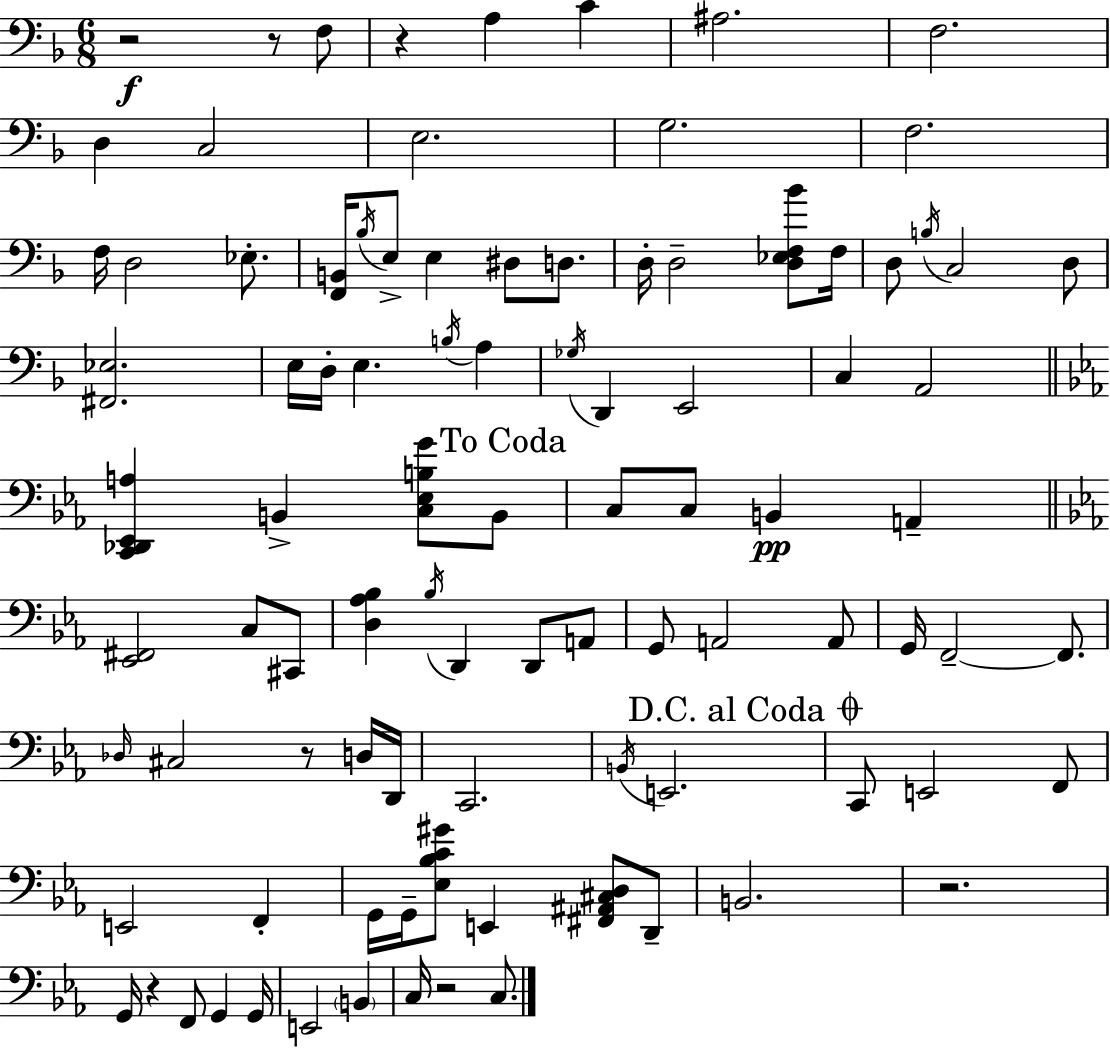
R/h R/e F3/e R/q A3/q C4/q A#3/h. F3/h. D3/q C3/h E3/h. G3/h. F3/h. F3/s D3/h Eb3/e. [F2,B2]/s {Bb3/s} E3/e E3/q D#3/e D3/e. D3/s D3/h [D3,Eb3,F3,Bb4]/e F3/s D3/e {B3/s} C3/h D3/e [F#2,Eb3]/h. E3/s D3/s E3/q. {B3/s} A3/q {Gb3/s} D2/q E2/h C3/q A2/h [C2,Db2,Eb2,A3]/q B2/q [C3,Eb3,B3,G4]/e B2/e C3/e C3/e B2/q A2/q [Eb2,F#2]/h C3/e C#2/e [D3,Ab3,Bb3]/q {Bb3/s} D2/q D2/e A2/e G2/e A2/h A2/e G2/s F2/h F2/e. {Db3/s} C#3/h R/e D3/s D2/s C2/h. {B2/s} E2/h. C2/e E2/h F2/e E2/h F2/q G2/s G2/s [Eb3,Bb3,C4,G#4]/e E2/q [F#2,A#2,C#3,D3]/e D2/e B2/h. R/h. G2/s R/q F2/e G2/q G2/s E2/h B2/q C3/s R/h C3/e.